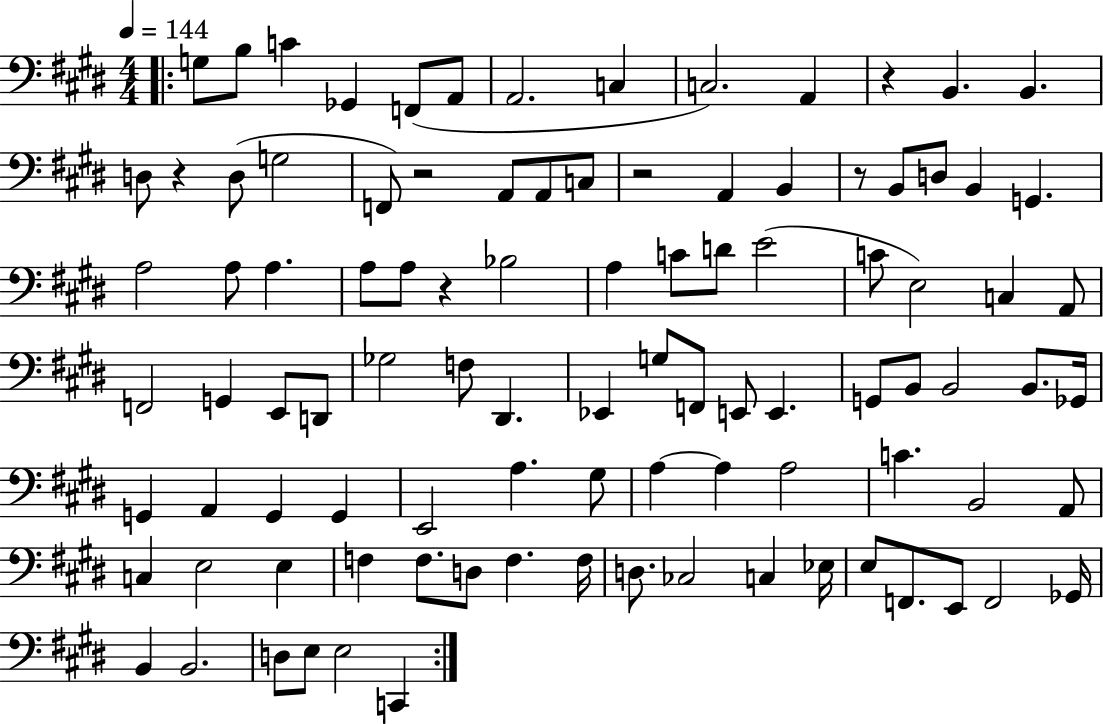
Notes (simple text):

G3/e B3/e C4/q Gb2/q F2/e A2/e A2/h. C3/q C3/h. A2/q R/q B2/q. B2/q. D3/e R/q D3/e G3/h F2/e R/h A2/e A2/e C3/e R/h A2/q B2/q R/e B2/e D3/e B2/q G2/q. A3/h A3/e A3/q. A3/e A3/e R/q Bb3/h A3/q C4/e D4/e E4/h C4/e E3/h C3/q A2/e F2/h G2/q E2/e D2/e Gb3/h F3/e D#2/q. Eb2/q G3/e F2/e E2/e E2/q. G2/e B2/e B2/h B2/e. Gb2/s G2/q A2/q G2/q G2/q E2/h A3/q. G#3/e A3/q A3/q A3/h C4/q. B2/h A2/e C3/q E3/h E3/q F3/q F3/e. D3/e F3/q. F3/s D3/e. Cb3/h C3/q Eb3/s E3/e F2/e. E2/e F2/h Gb2/s B2/q B2/h. D3/e E3/e E3/h C2/q